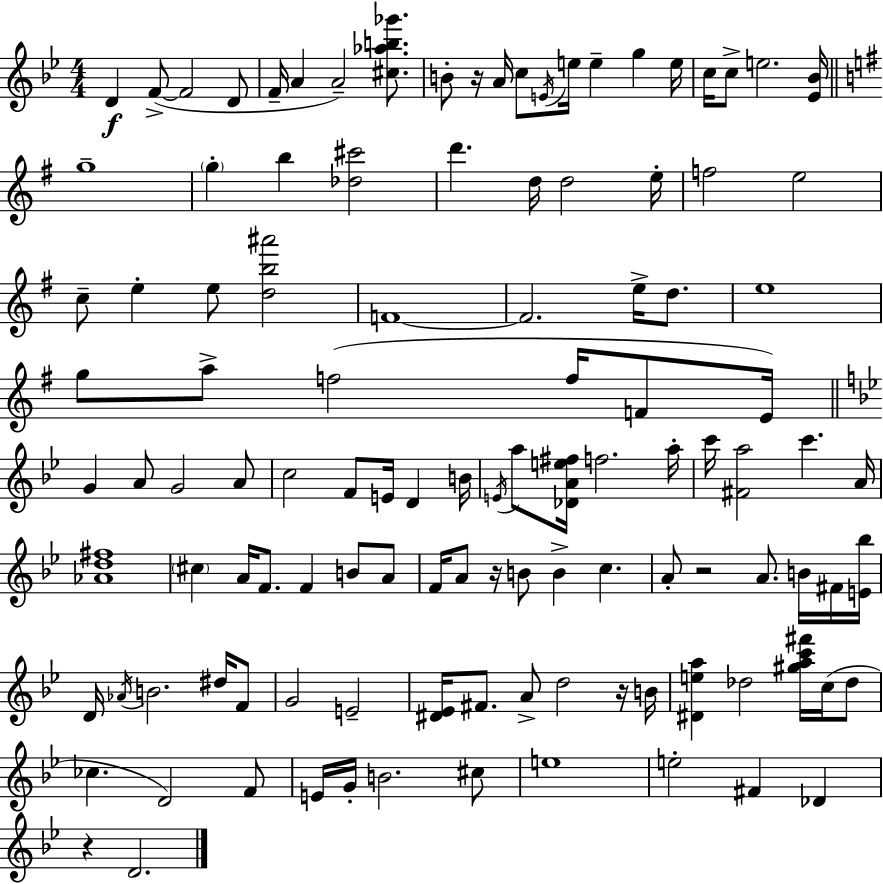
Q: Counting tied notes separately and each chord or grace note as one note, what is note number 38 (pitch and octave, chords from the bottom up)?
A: D5